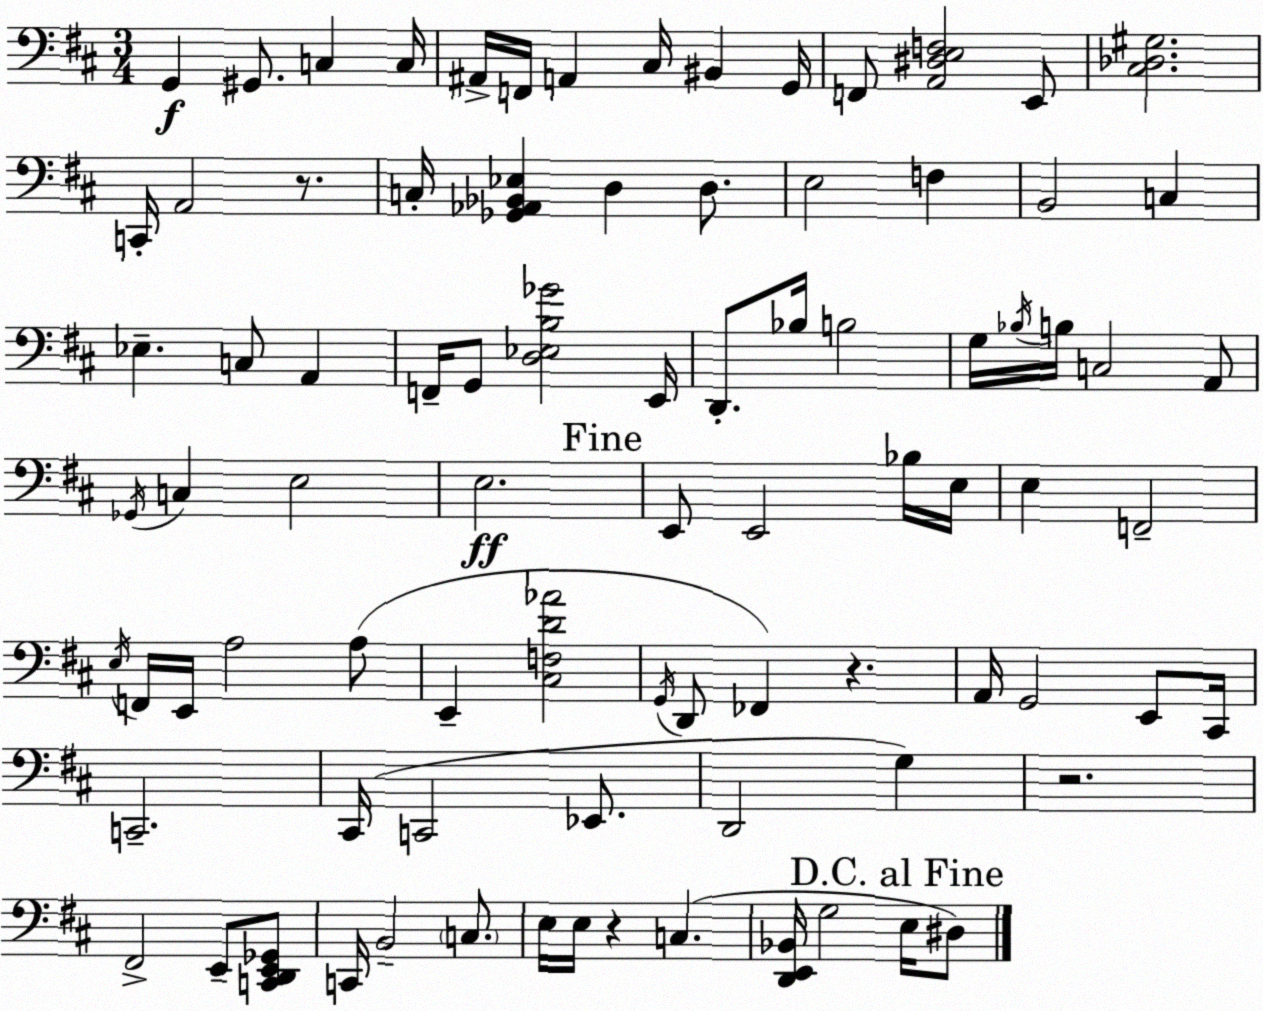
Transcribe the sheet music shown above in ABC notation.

X:1
T:
M:3/4
L:1/8
K:D clef=bass
!f!G,,2 ^G,,3/2 =C,2 =C,/2 | !accent!^A,,/2 =F,,/2 =A,,2 C,/2 ^B,,2 G,,/2 | =F,, [A,,^D,E,=F,]4 E,, | [C,_D,^G,]6 |
.=C,,/2 A,,4 z3/2 | .=C,/2 [_G,,_A,,_B,,_E,]2 D,2 D,3/2 | E,4 =F,2 | B,,4 =C,2 |
!tenuto!_E,3 =C, A,,2 | !tenuto!=F,,/2 G,, [D,_E,B,_G]4 =E,,/2 | .D,,3/2 _B,/2 =B,4 | G,/2 {/_B,/2} =B,/2 =C,4 A,, |
{/_G,,/2} =C,2 E,4 | !ff!E,6 "^Fine"| E,, E,,4 _B,/2 E,/2 | E,2 !tenuto!=F,,4 |
{/E,/2} =F,,/2 E,,/2 A,4 (A, | !tenuto!E,,2 [C,=F,D_A]4 | {/G,,/2} D,, _F,,2) z3 | A,,/2 G,,4 E,, C,,/2 |
!tenuto!=C,,6 | (C,,/2 =C,,4 _E,,3/2 | D,,4 G,2) | z6 |
!accent!F,,4 !tenuto!E,, [=C,,D,,E,,_G,,] | =C,,/2 !tenuto!B,,4 =C,3/2 | E,/2 E,/2 z2 (=C,3 | [D,,E,,_B,,]/2 G,4 E,/2 ^D,) "^D.C. al Fine"|]